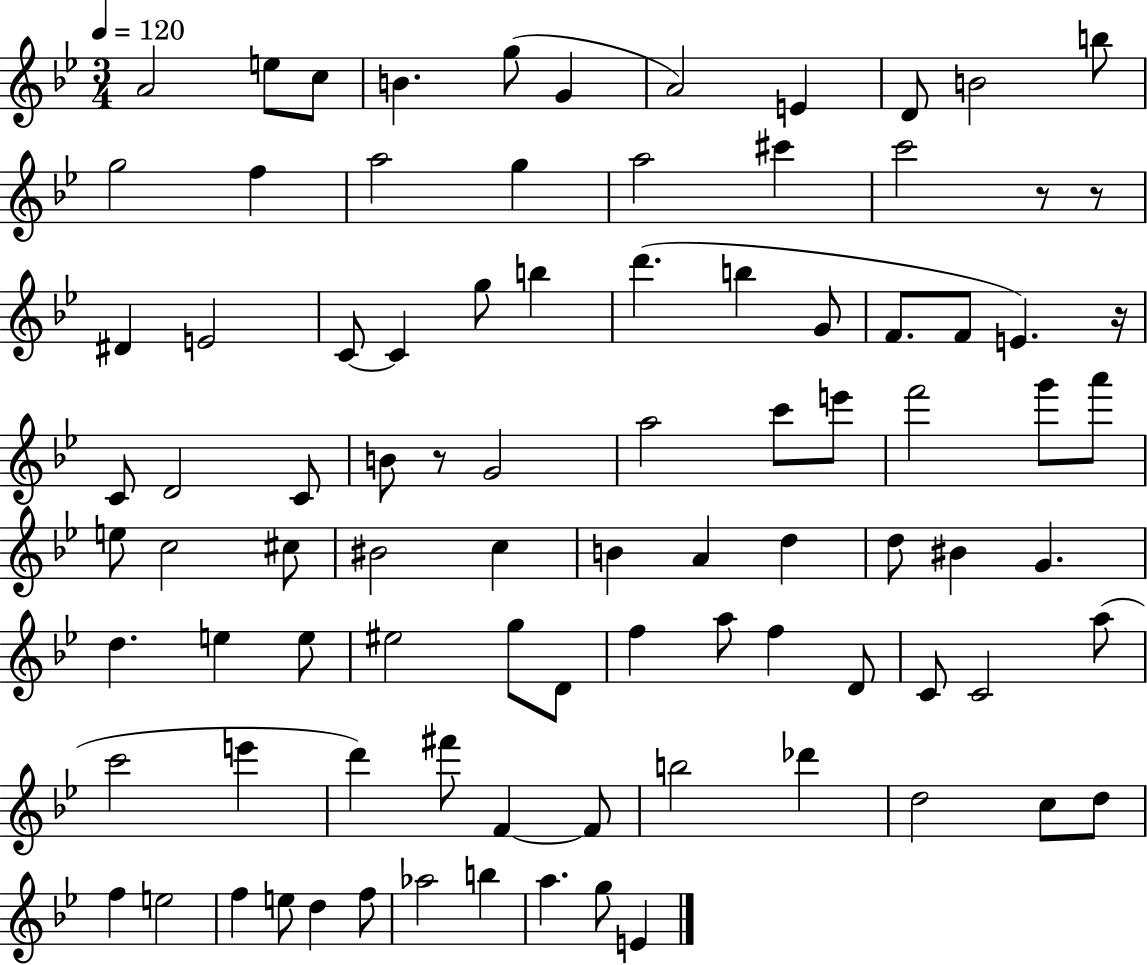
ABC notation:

X:1
T:
M:3/4
L:1/8
Q:1/4=120
K:Bb
A4 =e c | =B3 (g G2 | A4) =E2 | D =B4 =b |
g4 f2 | a4 g2 | a4 ^c'2 | c'4 z z |
^D2 =E4 | C- C2 g =b2 | (d'3 =b2 G | F3/2 F =E3) z/2 |
C D4 C | =B z G4 | a4 c' =e' | f'4 g' a' |
=e c4 ^c | ^B4 c2 | =B2 A2 d2 | d ^B2 G3 |
d3 =e2 =e | ^e4 g D | f2 a f2 D | C C4 (a |
c'4 =e'2 | d'2) ^f' =F2- =F | =b4 _d'2 | d4 c d |
f2 =e4 | f2 =e d2 f | _a4 =b2 | a3 g =E2 |]